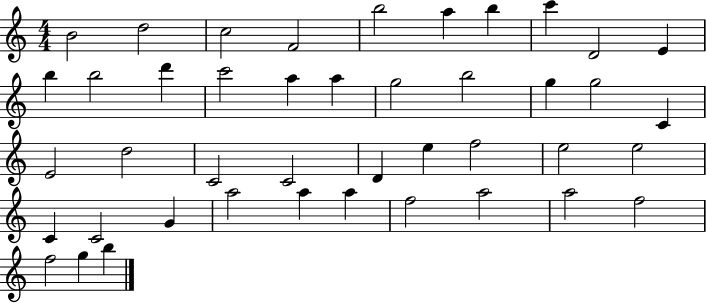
B4/h D5/h C5/h F4/h B5/h A5/q B5/q C6/q D4/h E4/q B5/q B5/h D6/q C6/h A5/q A5/q G5/h B5/h G5/q G5/h C4/q E4/h D5/h C4/h C4/h D4/q E5/q F5/h E5/h E5/h C4/q C4/h G4/q A5/h A5/q A5/q F5/h A5/h A5/h F5/h F5/h G5/q B5/q